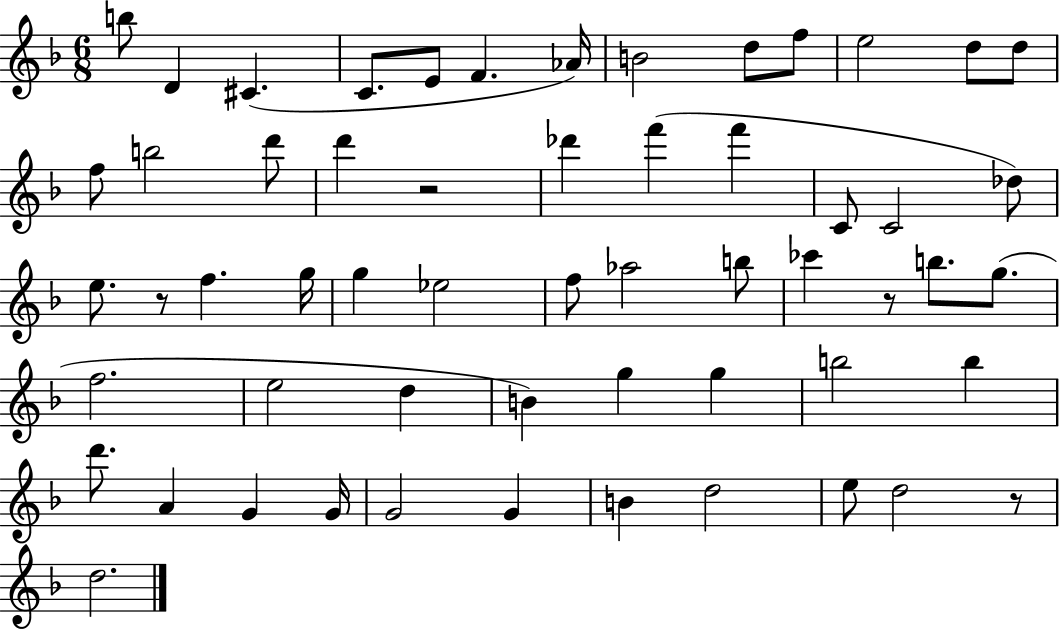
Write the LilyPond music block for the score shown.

{
  \clef treble
  \numericTimeSignature
  \time 6/8
  \key f \major
  b''8 d'4 cis'4.( | c'8. e'8 f'4. aes'16) | b'2 d''8 f''8 | e''2 d''8 d''8 | \break f''8 b''2 d'''8 | d'''4 r2 | des'''4 f'''4( f'''4 | c'8 c'2 des''8) | \break e''8. r8 f''4. g''16 | g''4 ees''2 | f''8 aes''2 b''8 | ces'''4 r8 b''8. g''8.( | \break f''2. | e''2 d''4 | b'4) g''4 g''4 | b''2 b''4 | \break d'''8. a'4 g'4 g'16 | g'2 g'4 | b'4 d''2 | e''8 d''2 r8 | \break d''2. | \bar "|."
}